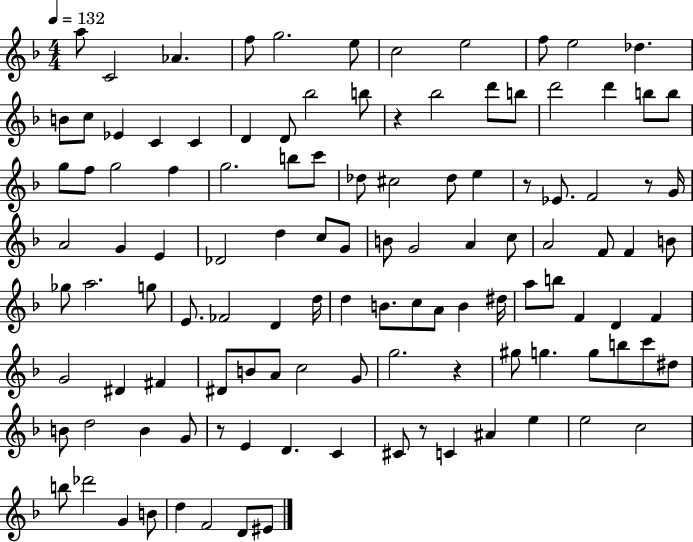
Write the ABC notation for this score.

X:1
T:
M:4/4
L:1/8
Q:1/4=132
K:F
a C4 _A3 | f g6 e | c4 e4 | f e4 _d3 |
=B c _E2 C2 C2 | D2 D b4 =b | z2 b4 d' =b | d'4 d'2 =b =b |
g f g4 f2 | g6 =b c' | _d ^c4 _d e2 | z _E3/2 F4 z G/2 |
A4 G2 E2 | _D4 =d2 c G | =B G4 A2 c | A4 F F2 =B |
_g a6 =g | E3/2 _F4 D2 d/2 | d2 =B3/2 c A =B2 ^d/2 | a =b F2 D2 F2 |
G4 ^D2 ^F2 | ^D =B A c4 G | g6 z2 | ^g =g3 =g =b c' ^d |
=B d4 =B2 G | z E2 D3 C2 | ^C z =C2 ^A2 e2 | e4 c4 |
=b _d'4 G2 =B | d2 F4 D ^E |]